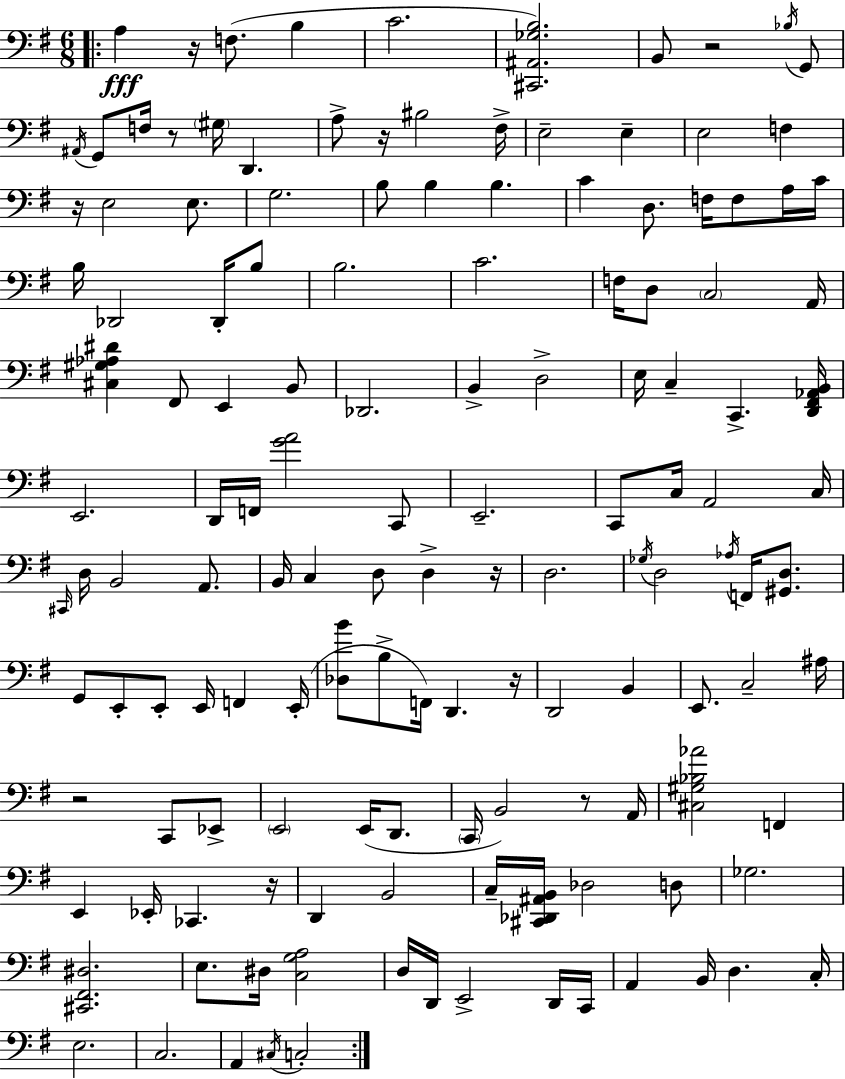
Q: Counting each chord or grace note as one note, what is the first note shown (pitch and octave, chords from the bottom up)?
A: A3